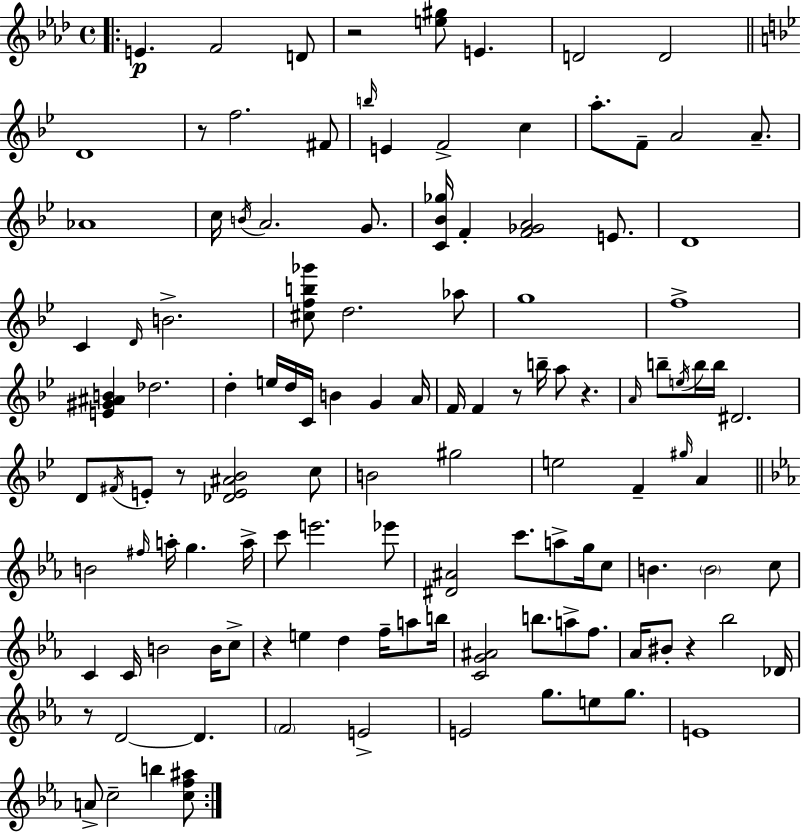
X:1
T:
M:C
L:1/8
K:Fm
|: !p!=E3 F4 =D | z4 [=e^g] =E3 | =D4 =D4 ||
K:Bb
D8 | z f6 ^F | {=b/2} =E2 !accent!F4 c2 | .a3/2 !tenuto!F A4 !tenuto!A3/2 |
_A8 | c/2 {/=B/2} A6 G3/2 | [CB_g]/2 .F2 [F_GA]4 =E3/2 | D8 |
C2 {D/2} !accent!=B6 | [^cf=b_g'] d6 _a | g8 | !accent!f8 |
[=E^G^A=B]2 _d6 | .d2 =e/2 d/2 C/2 =B2 G2 A/2 | F/2 F2 z !tenuto!=b/2 a z3 | {A/2} !tenuto!=b {/=e/2} =b/2 =b/2 ^D6 |
D {/^F/2} .=E z [_D=E^AB]4 c | =B4 ^g4 | =e4 !tenuto!F2 {^g/2} A2 ||
K:Eb
=B4 {^f/2} .=a/2 g3 !accent!=a/2 | c' =e'6 _e' | [^D^A]4 c'3/2 !accent!=a g/2 c | =B3 =B4 c |
C2 C/2 =B4 =B/2 !accent!c | z2 =e2 d2 !tenuto!f/2 =a =b/2 | [CG^A]4 =b3/2 !accent!=a f3/2 | A/2 .^B z2 _b4 _D/2 |
z D4- D3 | F4 !accent!=E4 | =E4 g3/2 =e g3/2 | =E8 |
!accent!=A !tenuto!c4 =b2 [cf^a] :|